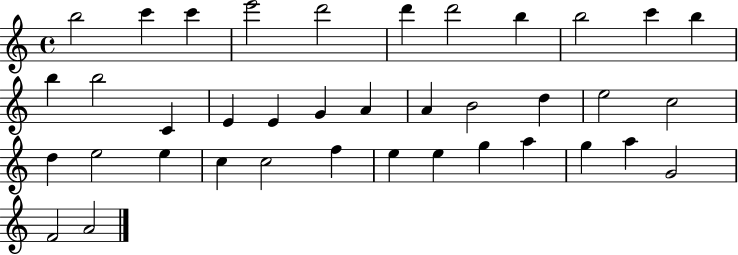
X:1
T:
M:C
L:1/8
K:C
b4 c'2 c'2 | e'4 d'4 | d'2 d'4 b2 | b4 c'2 b2 |
b2 b4 C2 | E2 E2 G2 A2 | A2 B4 d2 | e4 c4 |
d2 e4 e2 | c2 c4 f2 | e2 e2 g2 a2 | g2 a2 G4 |
F4 A4 |]